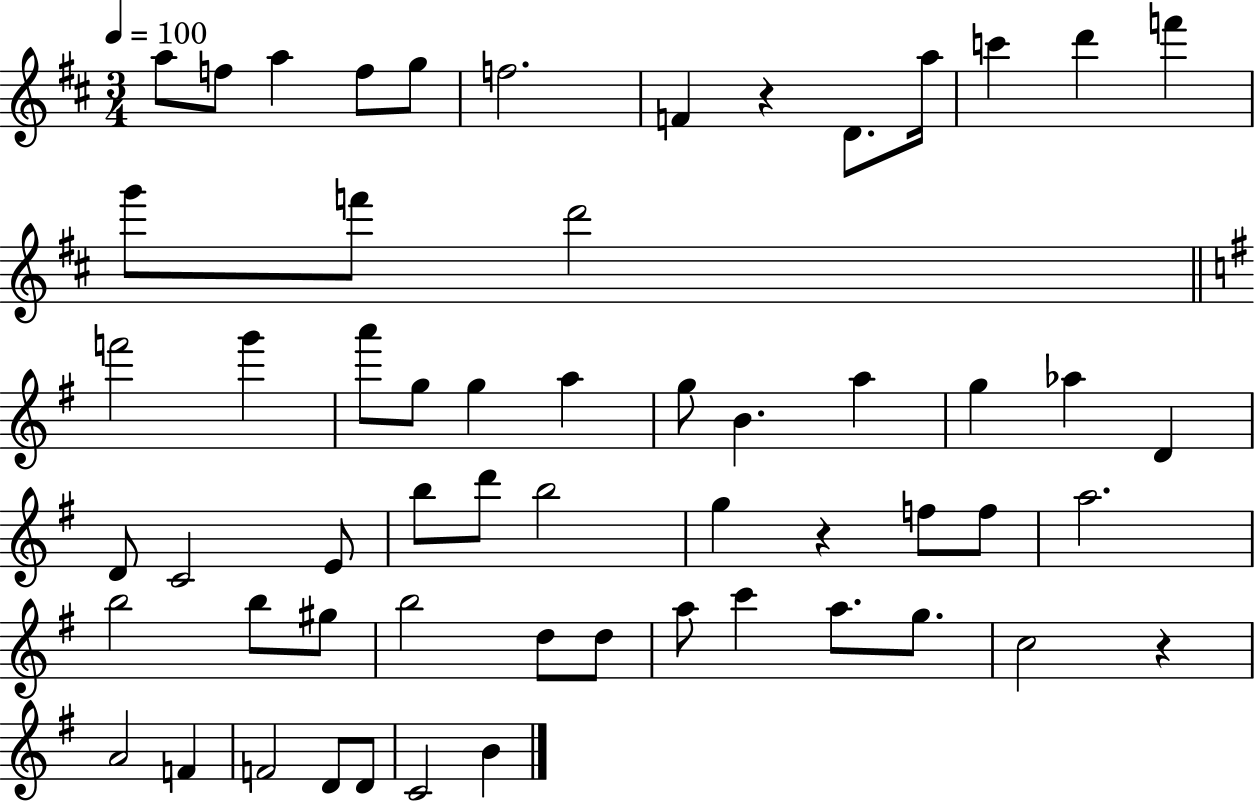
{
  \clef treble
  \numericTimeSignature
  \time 3/4
  \key d \major
  \tempo 4 = 100
  a''8 f''8 a''4 f''8 g''8 | f''2. | f'4 r4 d'8. a''16 | c'''4 d'''4 f'''4 | \break g'''8 f'''8 d'''2 | \bar "||" \break \key e \minor f'''2 g'''4 | a'''8 g''8 g''4 a''4 | g''8 b'4. a''4 | g''4 aes''4 d'4 | \break d'8 c'2 e'8 | b''8 d'''8 b''2 | g''4 r4 f''8 f''8 | a''2. | \break b''2 b''8 gis''8 | b''2 d''8 d''8 | a''8 c'''4 a''8. g''8. | c''2 r4 | \break a'2 f'4 | f'2 d'8 d'8 | c'2 b'4 | \bar "|."
}